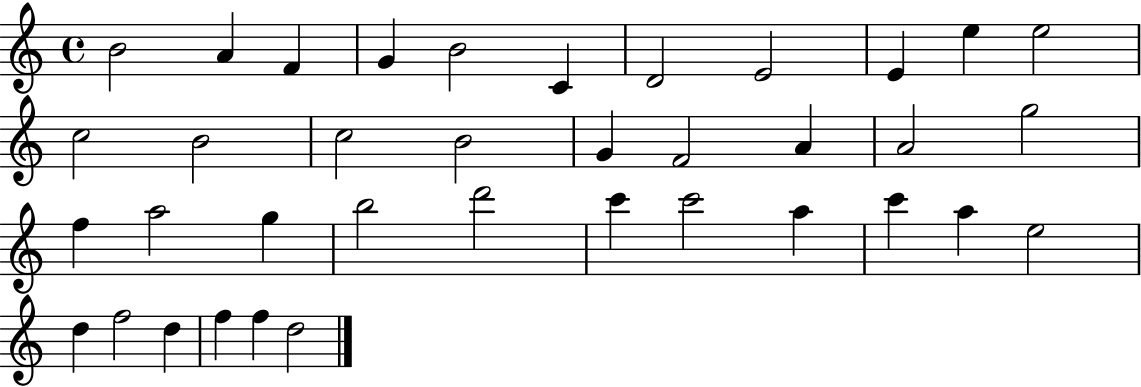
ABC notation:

X:1
T:
M:C
L:1/8
K:C
B4 A2 F2 | G2 B4 C2 | D4 E4 | E2 e2 e4 |
c4 B4 | c4 B4 | G2 F4 A2 | A4 g4 |
f2 a4 g2 | b4 d'4 | c'2 c'4 a2 | c'2 a2 e4 |
d2 f4 d2 | f2 f2 d4 |]